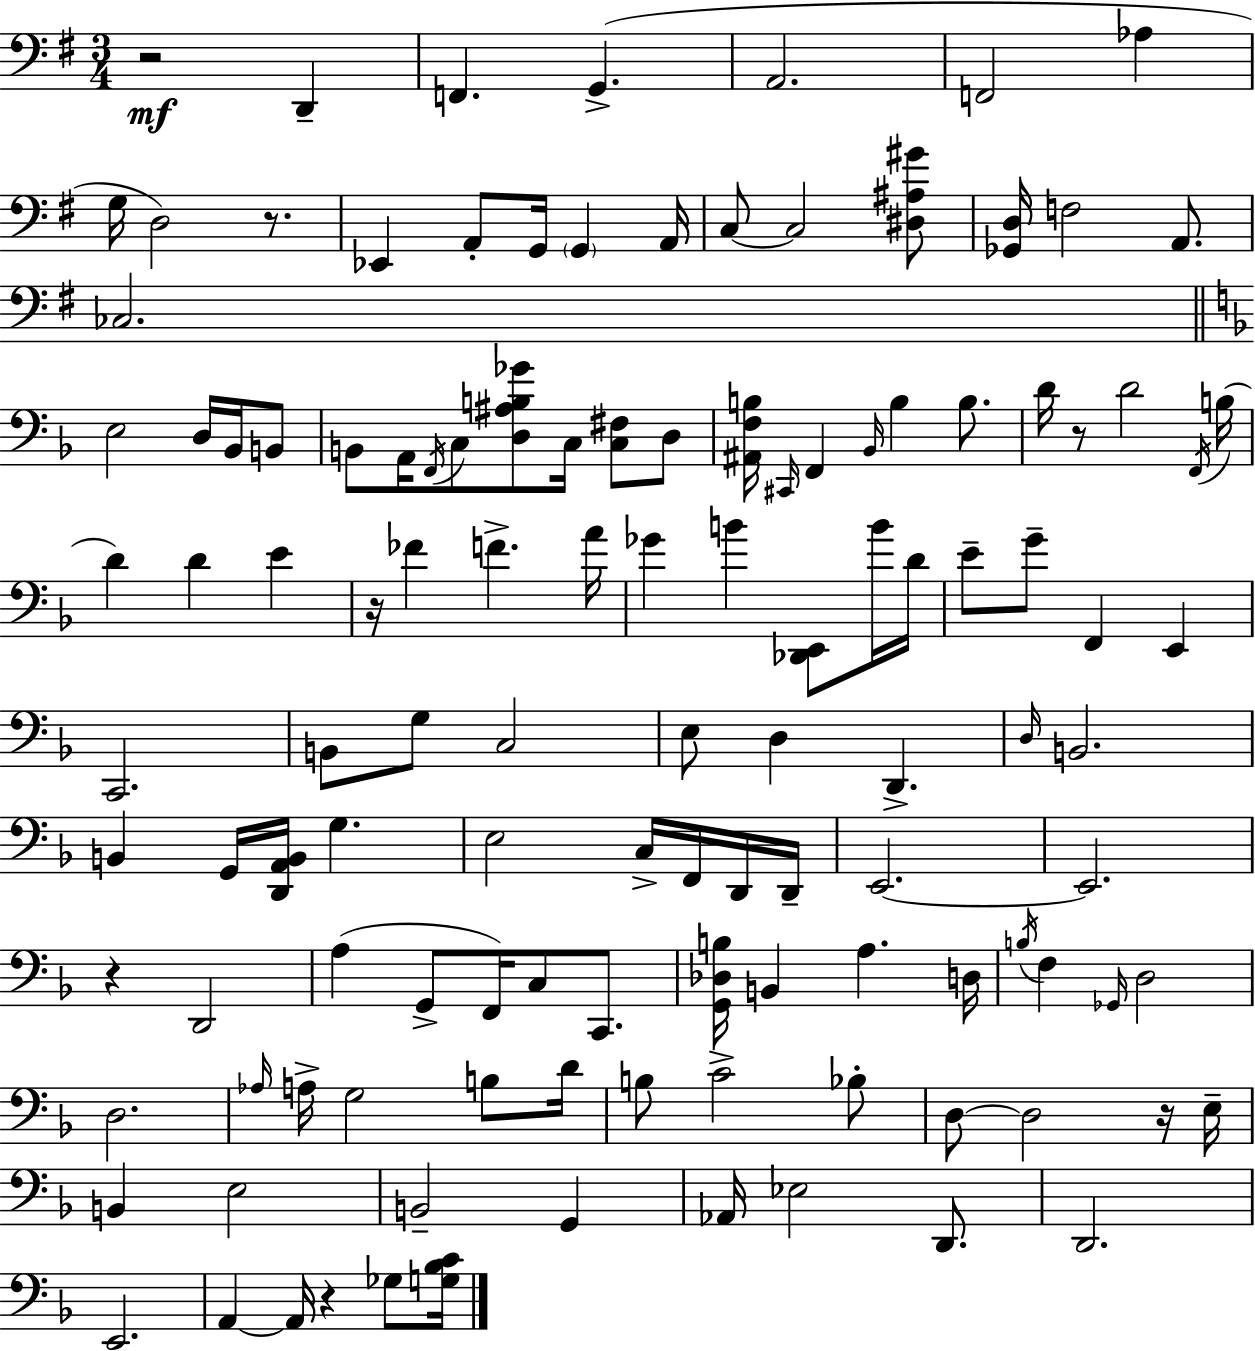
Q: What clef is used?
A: bass